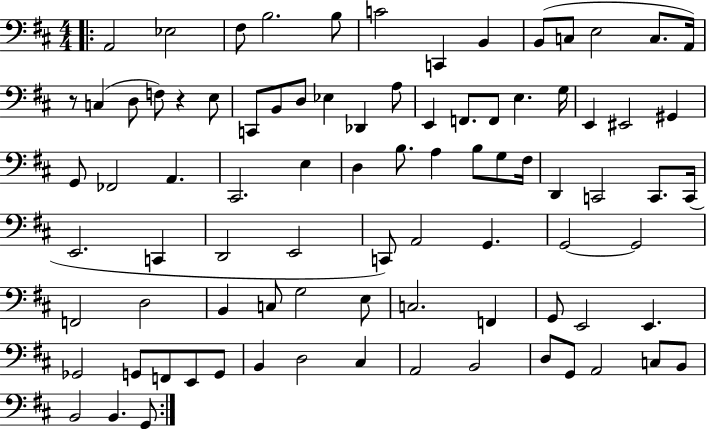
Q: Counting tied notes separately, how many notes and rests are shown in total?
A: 86